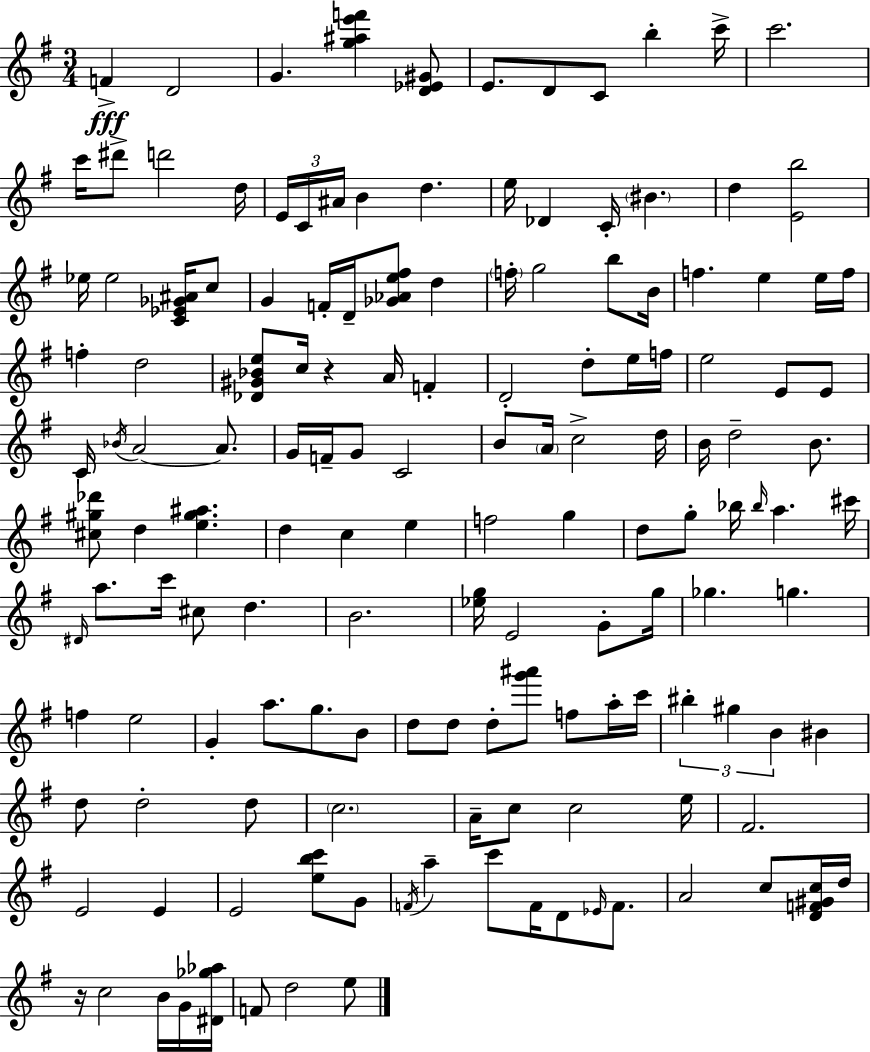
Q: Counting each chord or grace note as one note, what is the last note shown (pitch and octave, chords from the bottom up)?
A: E5